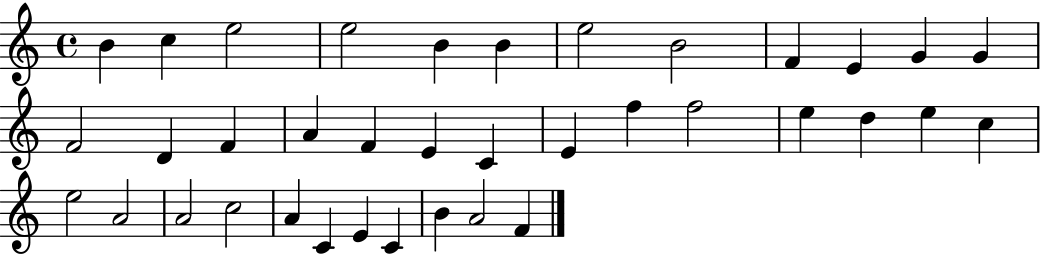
B4/q C5/q E5/h E5/h B4/q B4/q E5/h B4/h F4/q E4/q G4/q G4/q F4/h D4/q F4/q A4/q F4/q E4/q C4/q E4/q F5/q F5/h E5/q D5/q E5/q C5/q E5/h A4/h A4/h C5/h A4/q C4/q E4/q C4/q B4/q A4/h F4/q